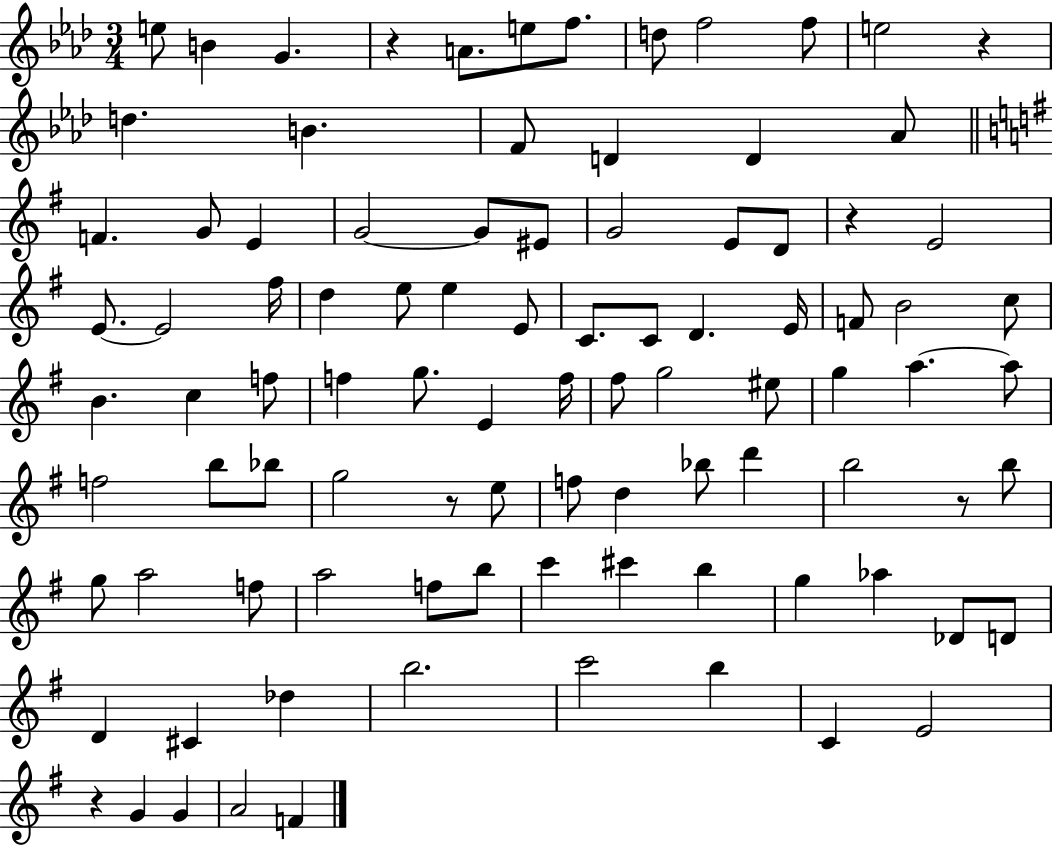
{
  \clef treble
  \numericTimeSignature
  \time 3/4
  \key aes \major
  e''8 b'4 g'4. | r4 a'8. e''8 f''8. | d''8 f''2 f''8 | e''2 r4 | \break d''4. b'4. | f'8 d'4 d'4 aes'8 | \bar "||" \break \key e \minor f'4. g'8 e'4 | g'2~ g'8 eis'8 | g'2 e'8 d'8 | r4 e'2 | \break e'8.~ e'2 fis''16 | d''4 e''8 e''4 e'8 | c'8. c'8 d'4. e'16 | f'8 b'2 c''8 | \break b'4. c''4 f''8 | f''4 g''8. e'4 f''16 | fis''8 g''2 eis''8 | g''4 a''4.~ a''8 | \break f''2 b''8 bes''8 | g''2 r8 e''8 | f''8 d''4 bes''8 d'''4 | b''2 r8 b''8 | \break g''8 a''2 f''8 | a''2 f''8 b''8 | c'''4 cis'''4 b''4 | g''4 aes''4 des'8 d'8 | \break d'4 cis'4 des''4 | b''2. | c'''2 b''4 | c'4 e'2 | \break r4 g'4 g'4 | a'2 f'4 | \bar "|."
}